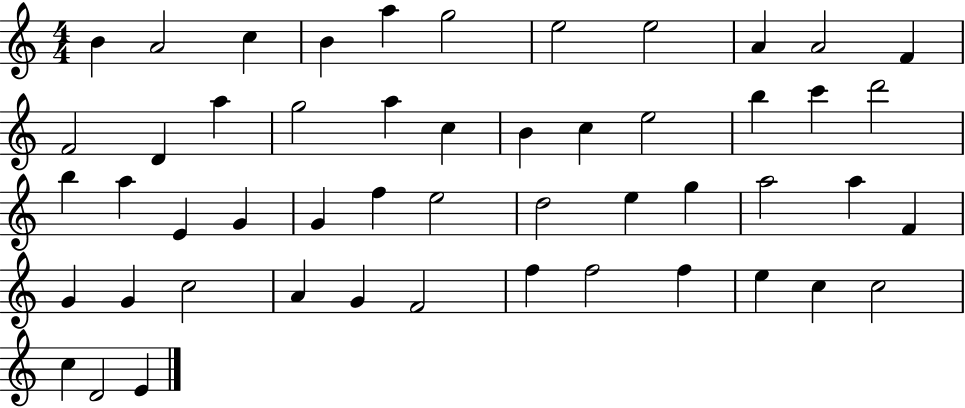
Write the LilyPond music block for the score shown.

{
  \clef treble
  \numericTimeSignature
  \time 4/4
  \key c \major
  b'4 a'2 c''4 | b'4 a''4 g''2 | e''2 e''2 | a'4 a'2 f'4 | \break f'2 d'4 a''4 | g''2 a''4 c''4 | b'4 c''4 e''2 | b''4 c'''4 d'''2 | \break b''4 a''4 e'4 g'4 | g'4 f''4 e''2 | d''2 e''4 g''4 | a''2 a''4 f'4 | \break g'4 g'4 c''2 | a'4 g'4 f'2 | f''4 f''2 f''4 | e''4 c''4 c''2 | \break c''4 d'2 e'4 | \bar "|."
}